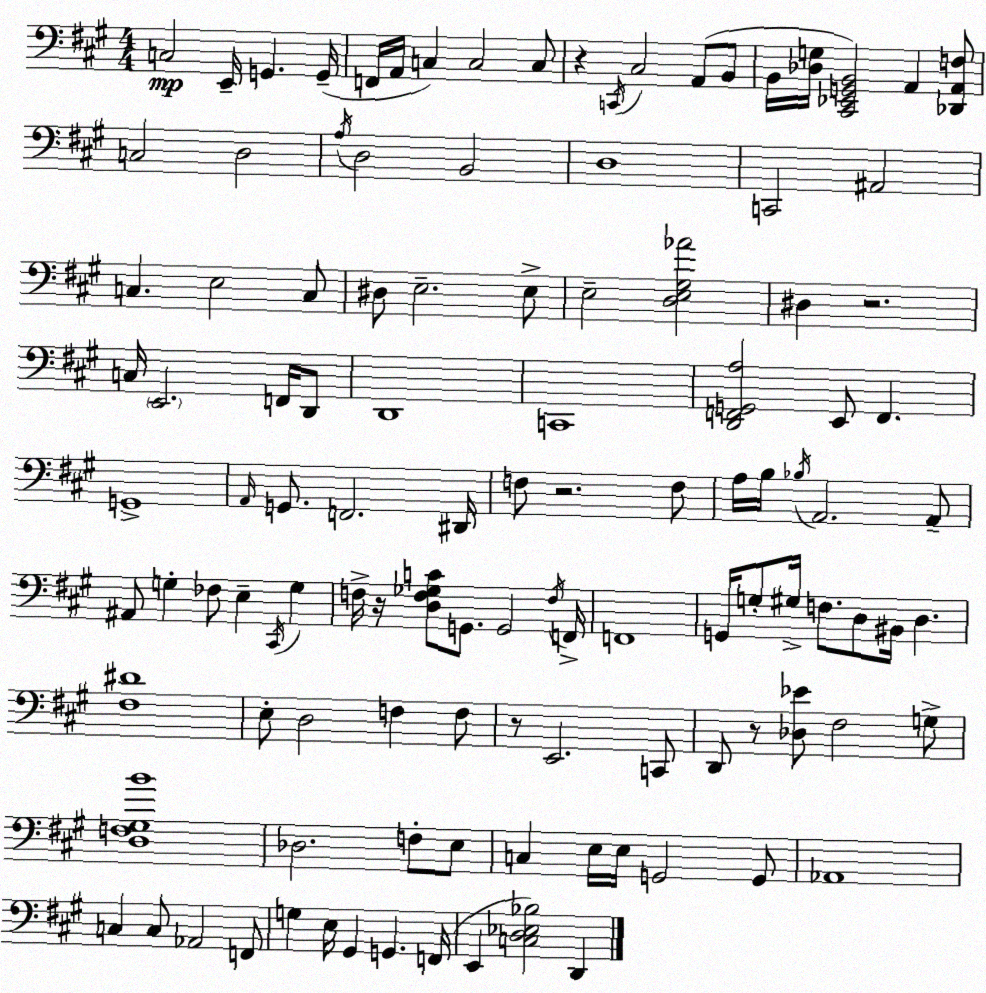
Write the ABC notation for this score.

X:1
T:
M:4/4
L:1/8
K:A clef=bass
!mp!=C,4 !tenuto!E,,/2 =G,,3 (!tenuto!=G,,/2 | =F,,/2 A,,/2 =C,2) =C,4 =C, | z2 {/=C,,/2} ^C,4 (A,, B,, | B,,/2 [_D,=G,]/2 [C,,_E,,=G,,B,,]4) A,,2 [_D,,A,,=F,] |
=C,4 D,4 | {/A,/2} D,4 B,,4 | D,8 | =C,,4 ^A,,4 |
=C,3 E,4 =C, | ^D, !tenuto!E,6 !accent!E, | !tenuto!E,4 [D,E,G,_A]4 | ^D,2 z6 |
=C,/2 E,,6 =F,,/2 D,, | D,,8 | =C,,8 | [D,,=F,,=G,,A,]4 E,, =F,,3 |
!accent!=G,,8 | {A,,/2} =G,,3/2 =F,,6 ^D,,/2 | =F, z6 =F, | A,/2 B,/2 {/_B,/2} A,,6 !tenuto!A,, |
^A,, .=G,2 _F, !tenuto!E,2 {/C,,/2} =G,2 | !accent!=F,/2 z/2 [D,=F,_G,=C] =G,,3/2 =G,,4 {/=F,/2} !accent!=F,,/2 | =F,,8 | =G,,/2 .=G, !accent!^G,/2 =F,3/2 D, ^B,,/2 D,3 |
[F,^D]8 | .E, D,4 =F,2 =F, | z E,,6 =C,, | D,, z [_D,_E] F,4 !accent!=G, |
[D,=F,G,B]8 | _D,6 .=F, E, | =C,2 E,/2 E,/2 =G,,4 =G,, | _A,,8 |
=C,2 =C, _A,,4 =F,, | =G,2 E,/2 ^G,,2 =G,,3 (=F,,/2 | E,,2 [=C,D,_E,_B,]4) D,,2 |]